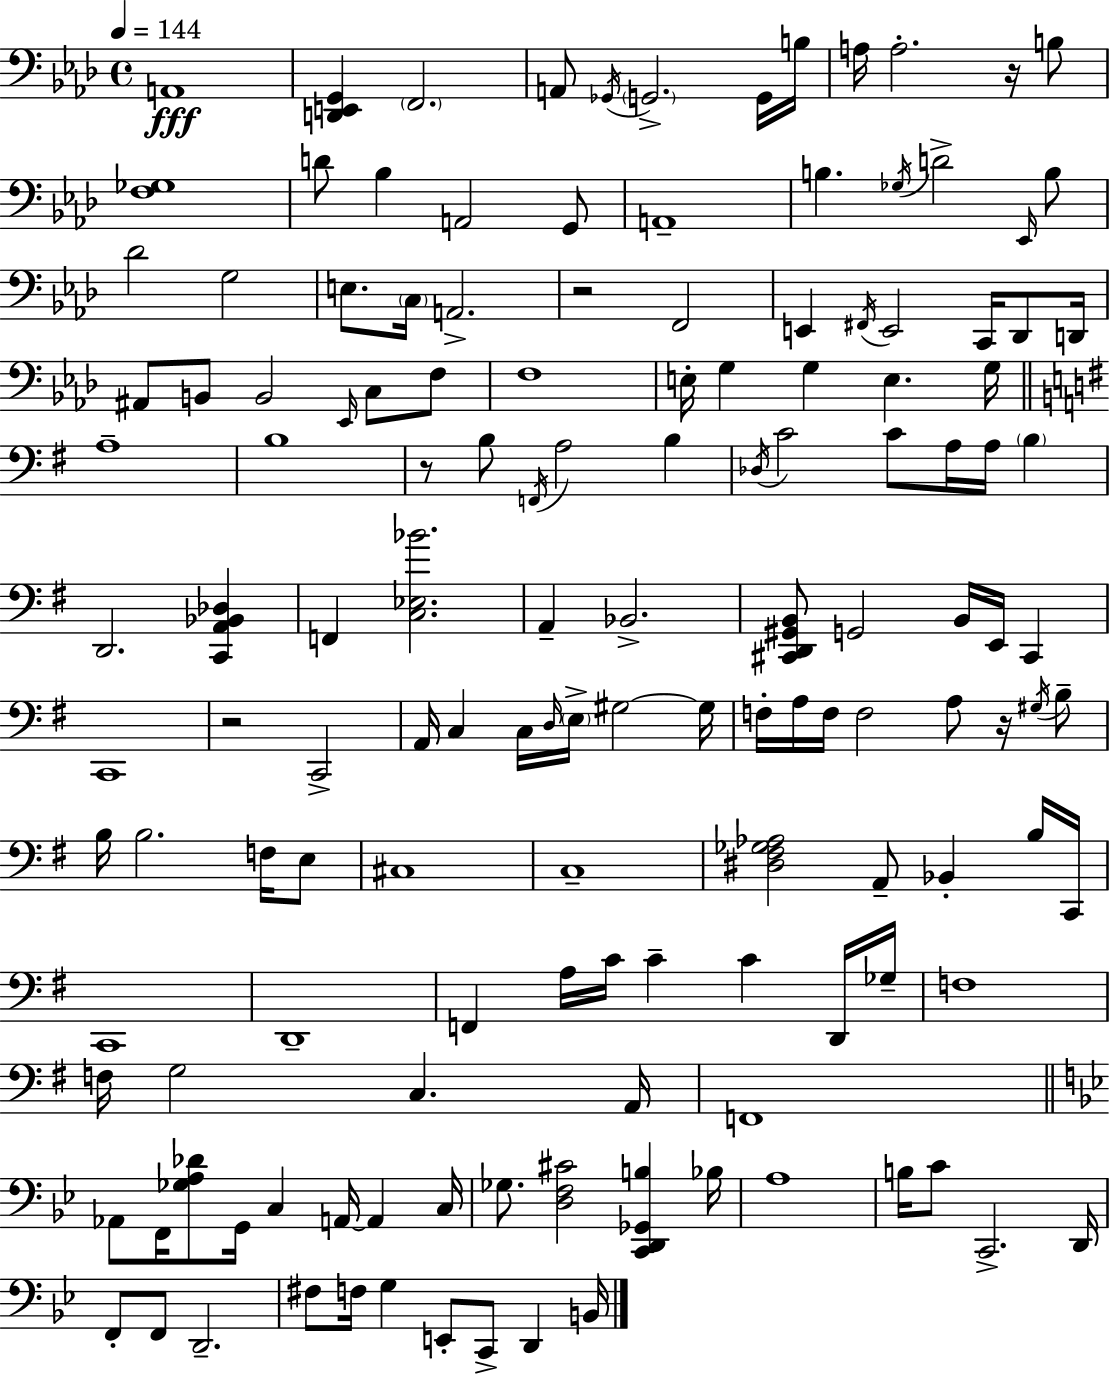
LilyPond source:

{
  \clef bass
  \time 4/4
  \defaultTimeSignature
  \key aes \major
  \tempo 4 = 144
  a,1\fff | <d, e, g,>4 \parenthesize f,2. | a,8 \acciaccatura { ges,16 } \parenthesize g,2.-> g,16 b16 | a16 a2.-. r16 b8 | \break <f ges>1 | d'8 bes4 a,2 g,8 | a,1-- | b4. \acciaccatura { ges16 } d'2-> \grace { ees,16 } b8 | \break des'2 g2 | e8. \parenthesize c16 a,2.-> | r2 f,2 | e,4 \acciaccatura { fis,16 } e,2 c,16 des,8 d,16 | \break ais,8 b,8 b,2 \grace { ees,16 } c8 f8 | f1 | e16-. g4 g4 e4. g16 | \bar "||" \break \key e \minor a1-- | b1 | r8 b8 \acciaccatura { f,16 } a2 b4 | \acciaccatura { des16 } c'2 c'8 a16 a16 \parenthesize b4 | \break d,2. <c, a, bes, des>4 | f,4 <c ees bes'>2. | a,4-- bes,2.-> | <cis, d, gis, b,>8 g,2 b,16 e,16 cis,4 | \break c,1 | r2 c,2-> | a,16 c4 c16 \grace { d16 } \parenthesize e16-> gis2~ gis16 | f16-. a16 f16 f2 a8 r16 \acciaccatura { gis16 } b8-- | \break b16 b2. f16 e8 | cis1 | c1-- | <dis fis ges aes>2 a,8-- bes,4-. b16 c,16 | \break c,1 | d,1-- | f,4 a16 c'16 c'4-- c'4 d,16 ges16-- | f1 | \break f16 g2 c4. a,16 | f,1 | \bar "||" \break \key bes \major aes,8 f,16 <ges a des'>8 g,16 c4 a,16~ a,4 c16 | ges8. <d f cis'>2 <c, d, ges, b>4 bes16 | a1 | b16 c'8 c,2.-> d,16 | \break f,8-. f,8 d,2.-- | fis8 f16 g4 e,8-. c,8-> d,4 b,16 | \bar "|."
}